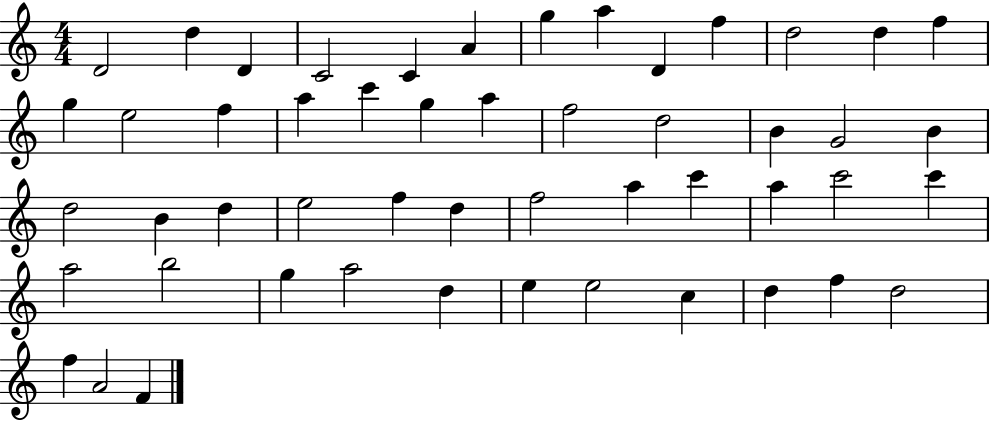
D4/h D5/q D4/q C4/h C4/q A4/q G5/q A5/q D4/q F5/q D5/h D5/q F5/q G5/q E5/h F5/q A5/q C6/q G5/q A5/q F5/h D5/h B4/q G4/h B4/q D5/h B4/q D5/q E5/h F5/q D5/q F5/h A5/q C6/q A5/q C6/h C6/q A5/h B5/h G5/q A5/h D5/q E5/q E5/h C5/q D5/q F5/q D5/h F5/q A4/h F4/q